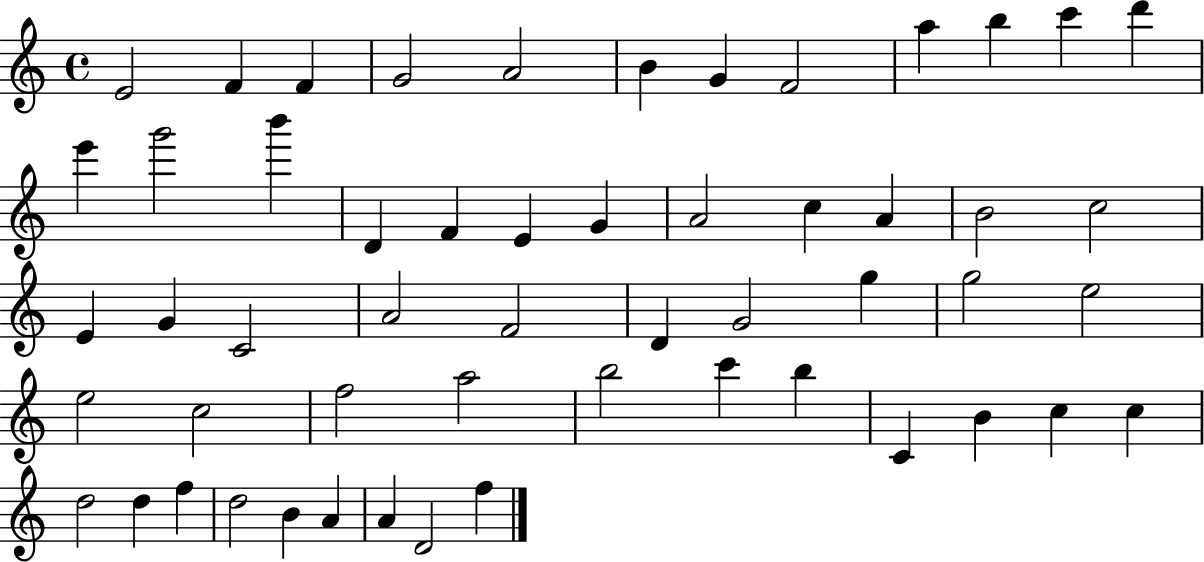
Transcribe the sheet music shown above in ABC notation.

X:1
T:
M:C
L:1/8
K:C
E4 F2 F2 | G4 A4 | B2 G2 F4 | a2 b2 c'2 d'2 |
e'2 g'4 b'2 | D2 F2 E2 G2 | A4 c2 A2 | B4 c4 |
E2 G2 C4 | A4 F4 | D2 G4 g2 | g4 e4 |
e4 c4 | f4 a4 | b4 c'2 b2 | C2 B2 c2 c2 |
d4 d2 f2 | d4 B2 A2 | A2 D4 f2 |]